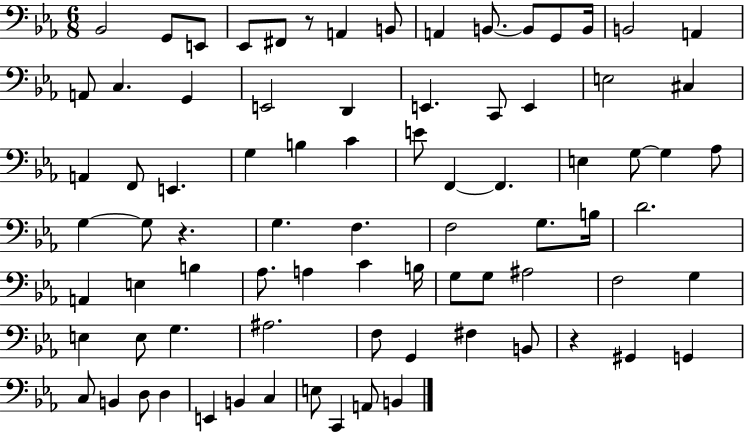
{
  \clef bass
  \numericTimeSignature
  \time 6/8
  \key ees \major
  bes,2 g,8 e,8 | ees,8 fis,8 r8 a,4 b,8 | a,4 b,8.~ b,8 g,8 b,16 | b,2 a,4 | \break a,8 c4. g,4 | e,2 d,4 | e,4. c,8 e,4 | e2 cis4 | \break a,4 f,8 e,4. | g4 b4 c'4 | e'8 f,4~ f,4. | e4 g8~ g4 aes8 | \break g4~ g8 r4. | g4. f4. | f2 g8. b16 | d'2. | \break a,4 e4 b4 | aes8. a4 c'4 b16 | g8 g8 ais2 | f2 g4 | \break e4 e8 g4. | ais2. | f8 g,4 fis4 b,8 | r4 gis,4 g,4 | \break c8 b,4 d8 d4 | e,4 b,4 c4 | e8 c,4 a,8 b,4 | \bar "|."
}